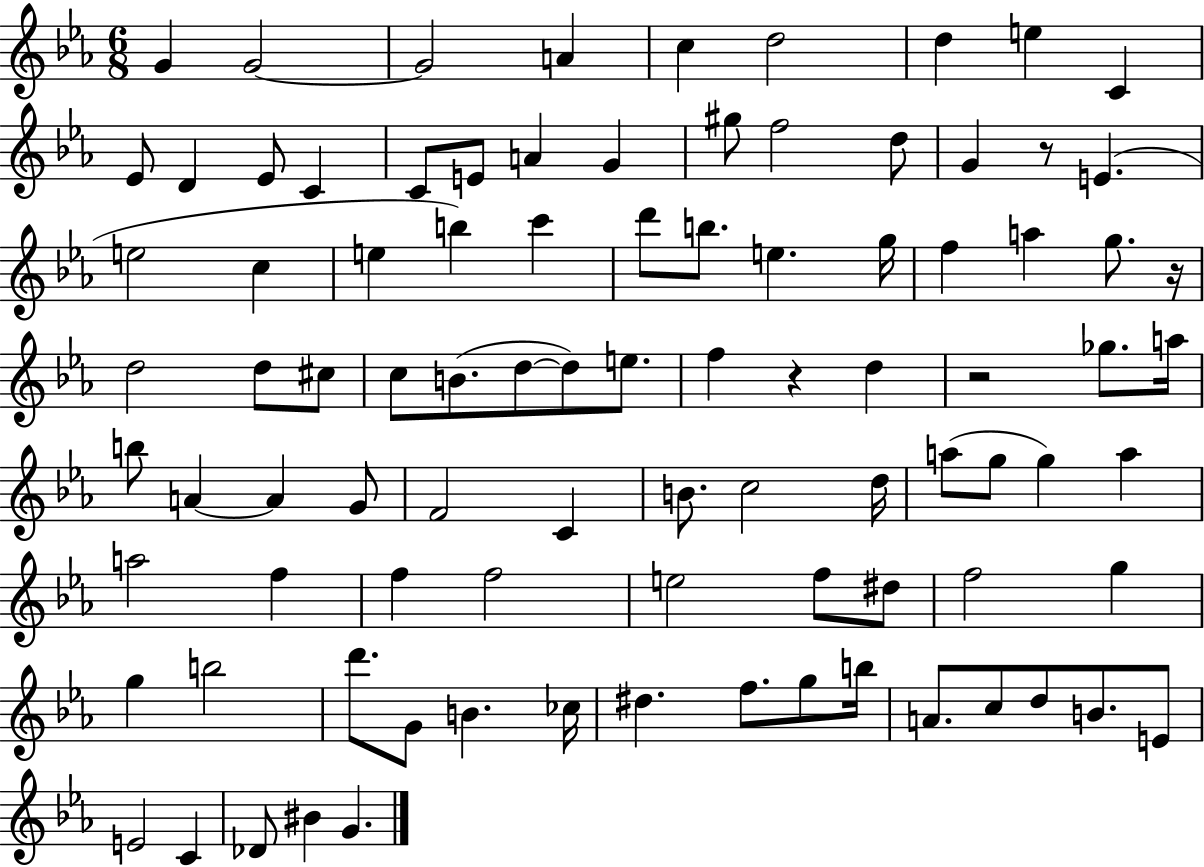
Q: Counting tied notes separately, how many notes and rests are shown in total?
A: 92